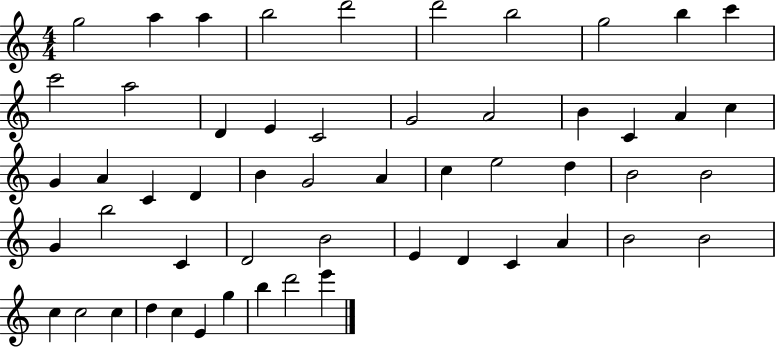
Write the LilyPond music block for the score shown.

{
  \clef treble
  \numericTimeSignature
  \time 4/4
  \key c \major
  g''2 a''4 a''4 | b''2 d'''2 | d'''2 b''2 | g''2 b''4 c'''4 | \break c'''2 a''2 | d'4 e'4 c'2 | g'2 a'2 | b'4 c'4 a'4 c''4 | \break g'4 a'4 c'4 d'4 | b'4 g'2 a'4 | c''4 e''2 d''4 | b'2 b'2 | \break g'4 b''2 c'4 | d'2 b'2 | e'4 d'4 c'4 a'4 | b'2 b'2 | \break c''4 c''2 c''4 | d''4 c''4 e'4 g''4 | b''4 d'''2 e'''4 | \bar "|."
}